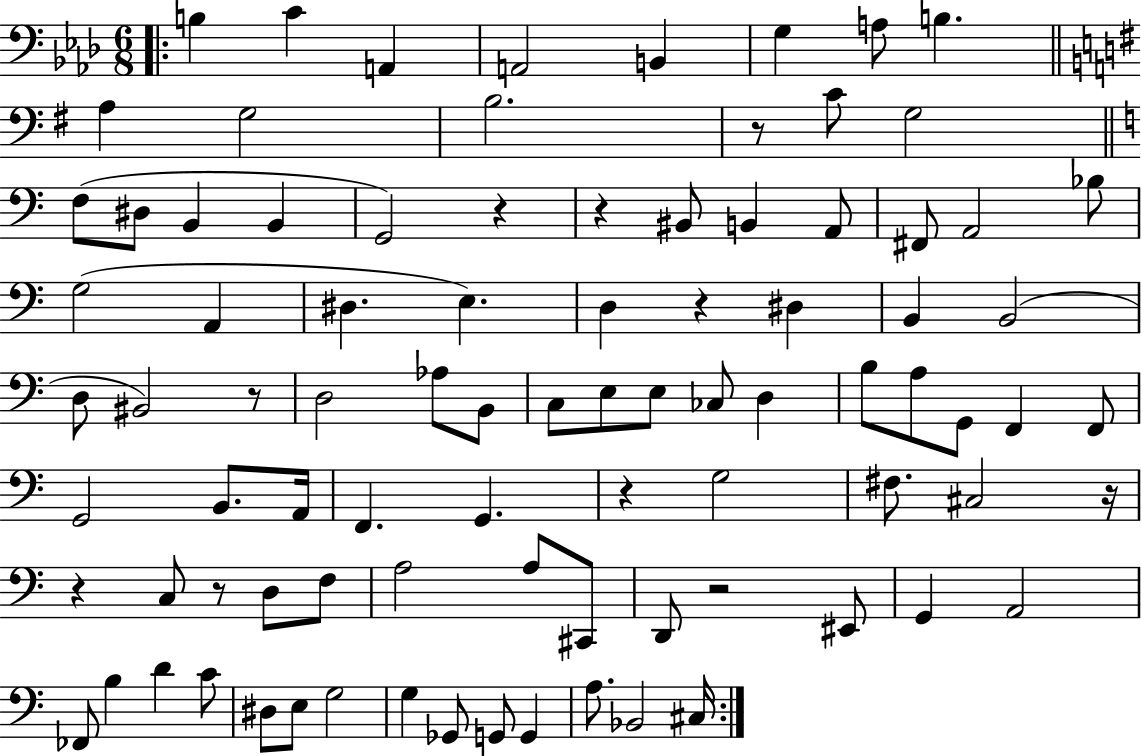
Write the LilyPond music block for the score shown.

{
  \clef bass
  \numericTimeSignature
  \time 6/8
  \key aes \major
  \repeat volta 2 { \bar ".|:" b4 c'4 a,4 | a,2 b,4 | g4 a8 b4. | \bar "||" \break \key g \major a4 g2 | b2. | r8 c'8 g2 | \bar "||" \break \key a \minor f8( dis8 b,4 b,4 | g,2) r4 | r4 bis,8 b,4 a,8 | fis,8 a,2 bes8 | \break g2( a,4 | dis4. e4.) | d4 r4 dis4 | b,4 b,2( | \break d8 bis,2) r8 | d2 aes8 b,8 | c8 e8 e8 ces8 d4 | b8 a8 g,8 f,4 f,8 | \break g,2 b,8. a,16 | f,4. g,4. | r4 g2 | fis8. cis2 r16 | \break r4 c8 r8 d8 f8 | a2 a8 cis,8 | d,8 r2 eis,8 | g,4 a,2 | \break fes,8 b4 d'4 c'8 | dis8 e8 g2 | g4 ges,8 g,8 g,4 | a8. bes,2 cis16 | \break }
}